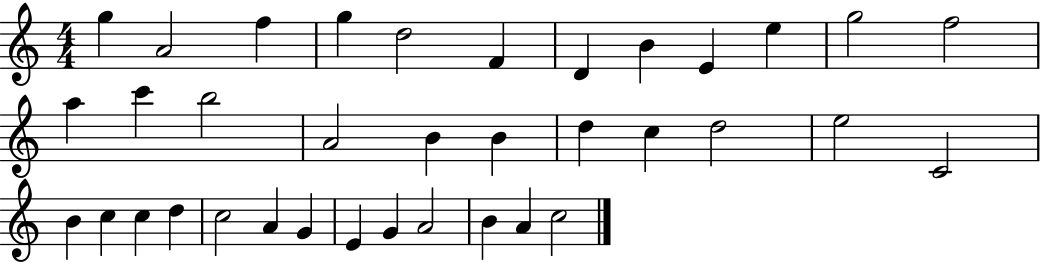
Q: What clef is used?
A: treble